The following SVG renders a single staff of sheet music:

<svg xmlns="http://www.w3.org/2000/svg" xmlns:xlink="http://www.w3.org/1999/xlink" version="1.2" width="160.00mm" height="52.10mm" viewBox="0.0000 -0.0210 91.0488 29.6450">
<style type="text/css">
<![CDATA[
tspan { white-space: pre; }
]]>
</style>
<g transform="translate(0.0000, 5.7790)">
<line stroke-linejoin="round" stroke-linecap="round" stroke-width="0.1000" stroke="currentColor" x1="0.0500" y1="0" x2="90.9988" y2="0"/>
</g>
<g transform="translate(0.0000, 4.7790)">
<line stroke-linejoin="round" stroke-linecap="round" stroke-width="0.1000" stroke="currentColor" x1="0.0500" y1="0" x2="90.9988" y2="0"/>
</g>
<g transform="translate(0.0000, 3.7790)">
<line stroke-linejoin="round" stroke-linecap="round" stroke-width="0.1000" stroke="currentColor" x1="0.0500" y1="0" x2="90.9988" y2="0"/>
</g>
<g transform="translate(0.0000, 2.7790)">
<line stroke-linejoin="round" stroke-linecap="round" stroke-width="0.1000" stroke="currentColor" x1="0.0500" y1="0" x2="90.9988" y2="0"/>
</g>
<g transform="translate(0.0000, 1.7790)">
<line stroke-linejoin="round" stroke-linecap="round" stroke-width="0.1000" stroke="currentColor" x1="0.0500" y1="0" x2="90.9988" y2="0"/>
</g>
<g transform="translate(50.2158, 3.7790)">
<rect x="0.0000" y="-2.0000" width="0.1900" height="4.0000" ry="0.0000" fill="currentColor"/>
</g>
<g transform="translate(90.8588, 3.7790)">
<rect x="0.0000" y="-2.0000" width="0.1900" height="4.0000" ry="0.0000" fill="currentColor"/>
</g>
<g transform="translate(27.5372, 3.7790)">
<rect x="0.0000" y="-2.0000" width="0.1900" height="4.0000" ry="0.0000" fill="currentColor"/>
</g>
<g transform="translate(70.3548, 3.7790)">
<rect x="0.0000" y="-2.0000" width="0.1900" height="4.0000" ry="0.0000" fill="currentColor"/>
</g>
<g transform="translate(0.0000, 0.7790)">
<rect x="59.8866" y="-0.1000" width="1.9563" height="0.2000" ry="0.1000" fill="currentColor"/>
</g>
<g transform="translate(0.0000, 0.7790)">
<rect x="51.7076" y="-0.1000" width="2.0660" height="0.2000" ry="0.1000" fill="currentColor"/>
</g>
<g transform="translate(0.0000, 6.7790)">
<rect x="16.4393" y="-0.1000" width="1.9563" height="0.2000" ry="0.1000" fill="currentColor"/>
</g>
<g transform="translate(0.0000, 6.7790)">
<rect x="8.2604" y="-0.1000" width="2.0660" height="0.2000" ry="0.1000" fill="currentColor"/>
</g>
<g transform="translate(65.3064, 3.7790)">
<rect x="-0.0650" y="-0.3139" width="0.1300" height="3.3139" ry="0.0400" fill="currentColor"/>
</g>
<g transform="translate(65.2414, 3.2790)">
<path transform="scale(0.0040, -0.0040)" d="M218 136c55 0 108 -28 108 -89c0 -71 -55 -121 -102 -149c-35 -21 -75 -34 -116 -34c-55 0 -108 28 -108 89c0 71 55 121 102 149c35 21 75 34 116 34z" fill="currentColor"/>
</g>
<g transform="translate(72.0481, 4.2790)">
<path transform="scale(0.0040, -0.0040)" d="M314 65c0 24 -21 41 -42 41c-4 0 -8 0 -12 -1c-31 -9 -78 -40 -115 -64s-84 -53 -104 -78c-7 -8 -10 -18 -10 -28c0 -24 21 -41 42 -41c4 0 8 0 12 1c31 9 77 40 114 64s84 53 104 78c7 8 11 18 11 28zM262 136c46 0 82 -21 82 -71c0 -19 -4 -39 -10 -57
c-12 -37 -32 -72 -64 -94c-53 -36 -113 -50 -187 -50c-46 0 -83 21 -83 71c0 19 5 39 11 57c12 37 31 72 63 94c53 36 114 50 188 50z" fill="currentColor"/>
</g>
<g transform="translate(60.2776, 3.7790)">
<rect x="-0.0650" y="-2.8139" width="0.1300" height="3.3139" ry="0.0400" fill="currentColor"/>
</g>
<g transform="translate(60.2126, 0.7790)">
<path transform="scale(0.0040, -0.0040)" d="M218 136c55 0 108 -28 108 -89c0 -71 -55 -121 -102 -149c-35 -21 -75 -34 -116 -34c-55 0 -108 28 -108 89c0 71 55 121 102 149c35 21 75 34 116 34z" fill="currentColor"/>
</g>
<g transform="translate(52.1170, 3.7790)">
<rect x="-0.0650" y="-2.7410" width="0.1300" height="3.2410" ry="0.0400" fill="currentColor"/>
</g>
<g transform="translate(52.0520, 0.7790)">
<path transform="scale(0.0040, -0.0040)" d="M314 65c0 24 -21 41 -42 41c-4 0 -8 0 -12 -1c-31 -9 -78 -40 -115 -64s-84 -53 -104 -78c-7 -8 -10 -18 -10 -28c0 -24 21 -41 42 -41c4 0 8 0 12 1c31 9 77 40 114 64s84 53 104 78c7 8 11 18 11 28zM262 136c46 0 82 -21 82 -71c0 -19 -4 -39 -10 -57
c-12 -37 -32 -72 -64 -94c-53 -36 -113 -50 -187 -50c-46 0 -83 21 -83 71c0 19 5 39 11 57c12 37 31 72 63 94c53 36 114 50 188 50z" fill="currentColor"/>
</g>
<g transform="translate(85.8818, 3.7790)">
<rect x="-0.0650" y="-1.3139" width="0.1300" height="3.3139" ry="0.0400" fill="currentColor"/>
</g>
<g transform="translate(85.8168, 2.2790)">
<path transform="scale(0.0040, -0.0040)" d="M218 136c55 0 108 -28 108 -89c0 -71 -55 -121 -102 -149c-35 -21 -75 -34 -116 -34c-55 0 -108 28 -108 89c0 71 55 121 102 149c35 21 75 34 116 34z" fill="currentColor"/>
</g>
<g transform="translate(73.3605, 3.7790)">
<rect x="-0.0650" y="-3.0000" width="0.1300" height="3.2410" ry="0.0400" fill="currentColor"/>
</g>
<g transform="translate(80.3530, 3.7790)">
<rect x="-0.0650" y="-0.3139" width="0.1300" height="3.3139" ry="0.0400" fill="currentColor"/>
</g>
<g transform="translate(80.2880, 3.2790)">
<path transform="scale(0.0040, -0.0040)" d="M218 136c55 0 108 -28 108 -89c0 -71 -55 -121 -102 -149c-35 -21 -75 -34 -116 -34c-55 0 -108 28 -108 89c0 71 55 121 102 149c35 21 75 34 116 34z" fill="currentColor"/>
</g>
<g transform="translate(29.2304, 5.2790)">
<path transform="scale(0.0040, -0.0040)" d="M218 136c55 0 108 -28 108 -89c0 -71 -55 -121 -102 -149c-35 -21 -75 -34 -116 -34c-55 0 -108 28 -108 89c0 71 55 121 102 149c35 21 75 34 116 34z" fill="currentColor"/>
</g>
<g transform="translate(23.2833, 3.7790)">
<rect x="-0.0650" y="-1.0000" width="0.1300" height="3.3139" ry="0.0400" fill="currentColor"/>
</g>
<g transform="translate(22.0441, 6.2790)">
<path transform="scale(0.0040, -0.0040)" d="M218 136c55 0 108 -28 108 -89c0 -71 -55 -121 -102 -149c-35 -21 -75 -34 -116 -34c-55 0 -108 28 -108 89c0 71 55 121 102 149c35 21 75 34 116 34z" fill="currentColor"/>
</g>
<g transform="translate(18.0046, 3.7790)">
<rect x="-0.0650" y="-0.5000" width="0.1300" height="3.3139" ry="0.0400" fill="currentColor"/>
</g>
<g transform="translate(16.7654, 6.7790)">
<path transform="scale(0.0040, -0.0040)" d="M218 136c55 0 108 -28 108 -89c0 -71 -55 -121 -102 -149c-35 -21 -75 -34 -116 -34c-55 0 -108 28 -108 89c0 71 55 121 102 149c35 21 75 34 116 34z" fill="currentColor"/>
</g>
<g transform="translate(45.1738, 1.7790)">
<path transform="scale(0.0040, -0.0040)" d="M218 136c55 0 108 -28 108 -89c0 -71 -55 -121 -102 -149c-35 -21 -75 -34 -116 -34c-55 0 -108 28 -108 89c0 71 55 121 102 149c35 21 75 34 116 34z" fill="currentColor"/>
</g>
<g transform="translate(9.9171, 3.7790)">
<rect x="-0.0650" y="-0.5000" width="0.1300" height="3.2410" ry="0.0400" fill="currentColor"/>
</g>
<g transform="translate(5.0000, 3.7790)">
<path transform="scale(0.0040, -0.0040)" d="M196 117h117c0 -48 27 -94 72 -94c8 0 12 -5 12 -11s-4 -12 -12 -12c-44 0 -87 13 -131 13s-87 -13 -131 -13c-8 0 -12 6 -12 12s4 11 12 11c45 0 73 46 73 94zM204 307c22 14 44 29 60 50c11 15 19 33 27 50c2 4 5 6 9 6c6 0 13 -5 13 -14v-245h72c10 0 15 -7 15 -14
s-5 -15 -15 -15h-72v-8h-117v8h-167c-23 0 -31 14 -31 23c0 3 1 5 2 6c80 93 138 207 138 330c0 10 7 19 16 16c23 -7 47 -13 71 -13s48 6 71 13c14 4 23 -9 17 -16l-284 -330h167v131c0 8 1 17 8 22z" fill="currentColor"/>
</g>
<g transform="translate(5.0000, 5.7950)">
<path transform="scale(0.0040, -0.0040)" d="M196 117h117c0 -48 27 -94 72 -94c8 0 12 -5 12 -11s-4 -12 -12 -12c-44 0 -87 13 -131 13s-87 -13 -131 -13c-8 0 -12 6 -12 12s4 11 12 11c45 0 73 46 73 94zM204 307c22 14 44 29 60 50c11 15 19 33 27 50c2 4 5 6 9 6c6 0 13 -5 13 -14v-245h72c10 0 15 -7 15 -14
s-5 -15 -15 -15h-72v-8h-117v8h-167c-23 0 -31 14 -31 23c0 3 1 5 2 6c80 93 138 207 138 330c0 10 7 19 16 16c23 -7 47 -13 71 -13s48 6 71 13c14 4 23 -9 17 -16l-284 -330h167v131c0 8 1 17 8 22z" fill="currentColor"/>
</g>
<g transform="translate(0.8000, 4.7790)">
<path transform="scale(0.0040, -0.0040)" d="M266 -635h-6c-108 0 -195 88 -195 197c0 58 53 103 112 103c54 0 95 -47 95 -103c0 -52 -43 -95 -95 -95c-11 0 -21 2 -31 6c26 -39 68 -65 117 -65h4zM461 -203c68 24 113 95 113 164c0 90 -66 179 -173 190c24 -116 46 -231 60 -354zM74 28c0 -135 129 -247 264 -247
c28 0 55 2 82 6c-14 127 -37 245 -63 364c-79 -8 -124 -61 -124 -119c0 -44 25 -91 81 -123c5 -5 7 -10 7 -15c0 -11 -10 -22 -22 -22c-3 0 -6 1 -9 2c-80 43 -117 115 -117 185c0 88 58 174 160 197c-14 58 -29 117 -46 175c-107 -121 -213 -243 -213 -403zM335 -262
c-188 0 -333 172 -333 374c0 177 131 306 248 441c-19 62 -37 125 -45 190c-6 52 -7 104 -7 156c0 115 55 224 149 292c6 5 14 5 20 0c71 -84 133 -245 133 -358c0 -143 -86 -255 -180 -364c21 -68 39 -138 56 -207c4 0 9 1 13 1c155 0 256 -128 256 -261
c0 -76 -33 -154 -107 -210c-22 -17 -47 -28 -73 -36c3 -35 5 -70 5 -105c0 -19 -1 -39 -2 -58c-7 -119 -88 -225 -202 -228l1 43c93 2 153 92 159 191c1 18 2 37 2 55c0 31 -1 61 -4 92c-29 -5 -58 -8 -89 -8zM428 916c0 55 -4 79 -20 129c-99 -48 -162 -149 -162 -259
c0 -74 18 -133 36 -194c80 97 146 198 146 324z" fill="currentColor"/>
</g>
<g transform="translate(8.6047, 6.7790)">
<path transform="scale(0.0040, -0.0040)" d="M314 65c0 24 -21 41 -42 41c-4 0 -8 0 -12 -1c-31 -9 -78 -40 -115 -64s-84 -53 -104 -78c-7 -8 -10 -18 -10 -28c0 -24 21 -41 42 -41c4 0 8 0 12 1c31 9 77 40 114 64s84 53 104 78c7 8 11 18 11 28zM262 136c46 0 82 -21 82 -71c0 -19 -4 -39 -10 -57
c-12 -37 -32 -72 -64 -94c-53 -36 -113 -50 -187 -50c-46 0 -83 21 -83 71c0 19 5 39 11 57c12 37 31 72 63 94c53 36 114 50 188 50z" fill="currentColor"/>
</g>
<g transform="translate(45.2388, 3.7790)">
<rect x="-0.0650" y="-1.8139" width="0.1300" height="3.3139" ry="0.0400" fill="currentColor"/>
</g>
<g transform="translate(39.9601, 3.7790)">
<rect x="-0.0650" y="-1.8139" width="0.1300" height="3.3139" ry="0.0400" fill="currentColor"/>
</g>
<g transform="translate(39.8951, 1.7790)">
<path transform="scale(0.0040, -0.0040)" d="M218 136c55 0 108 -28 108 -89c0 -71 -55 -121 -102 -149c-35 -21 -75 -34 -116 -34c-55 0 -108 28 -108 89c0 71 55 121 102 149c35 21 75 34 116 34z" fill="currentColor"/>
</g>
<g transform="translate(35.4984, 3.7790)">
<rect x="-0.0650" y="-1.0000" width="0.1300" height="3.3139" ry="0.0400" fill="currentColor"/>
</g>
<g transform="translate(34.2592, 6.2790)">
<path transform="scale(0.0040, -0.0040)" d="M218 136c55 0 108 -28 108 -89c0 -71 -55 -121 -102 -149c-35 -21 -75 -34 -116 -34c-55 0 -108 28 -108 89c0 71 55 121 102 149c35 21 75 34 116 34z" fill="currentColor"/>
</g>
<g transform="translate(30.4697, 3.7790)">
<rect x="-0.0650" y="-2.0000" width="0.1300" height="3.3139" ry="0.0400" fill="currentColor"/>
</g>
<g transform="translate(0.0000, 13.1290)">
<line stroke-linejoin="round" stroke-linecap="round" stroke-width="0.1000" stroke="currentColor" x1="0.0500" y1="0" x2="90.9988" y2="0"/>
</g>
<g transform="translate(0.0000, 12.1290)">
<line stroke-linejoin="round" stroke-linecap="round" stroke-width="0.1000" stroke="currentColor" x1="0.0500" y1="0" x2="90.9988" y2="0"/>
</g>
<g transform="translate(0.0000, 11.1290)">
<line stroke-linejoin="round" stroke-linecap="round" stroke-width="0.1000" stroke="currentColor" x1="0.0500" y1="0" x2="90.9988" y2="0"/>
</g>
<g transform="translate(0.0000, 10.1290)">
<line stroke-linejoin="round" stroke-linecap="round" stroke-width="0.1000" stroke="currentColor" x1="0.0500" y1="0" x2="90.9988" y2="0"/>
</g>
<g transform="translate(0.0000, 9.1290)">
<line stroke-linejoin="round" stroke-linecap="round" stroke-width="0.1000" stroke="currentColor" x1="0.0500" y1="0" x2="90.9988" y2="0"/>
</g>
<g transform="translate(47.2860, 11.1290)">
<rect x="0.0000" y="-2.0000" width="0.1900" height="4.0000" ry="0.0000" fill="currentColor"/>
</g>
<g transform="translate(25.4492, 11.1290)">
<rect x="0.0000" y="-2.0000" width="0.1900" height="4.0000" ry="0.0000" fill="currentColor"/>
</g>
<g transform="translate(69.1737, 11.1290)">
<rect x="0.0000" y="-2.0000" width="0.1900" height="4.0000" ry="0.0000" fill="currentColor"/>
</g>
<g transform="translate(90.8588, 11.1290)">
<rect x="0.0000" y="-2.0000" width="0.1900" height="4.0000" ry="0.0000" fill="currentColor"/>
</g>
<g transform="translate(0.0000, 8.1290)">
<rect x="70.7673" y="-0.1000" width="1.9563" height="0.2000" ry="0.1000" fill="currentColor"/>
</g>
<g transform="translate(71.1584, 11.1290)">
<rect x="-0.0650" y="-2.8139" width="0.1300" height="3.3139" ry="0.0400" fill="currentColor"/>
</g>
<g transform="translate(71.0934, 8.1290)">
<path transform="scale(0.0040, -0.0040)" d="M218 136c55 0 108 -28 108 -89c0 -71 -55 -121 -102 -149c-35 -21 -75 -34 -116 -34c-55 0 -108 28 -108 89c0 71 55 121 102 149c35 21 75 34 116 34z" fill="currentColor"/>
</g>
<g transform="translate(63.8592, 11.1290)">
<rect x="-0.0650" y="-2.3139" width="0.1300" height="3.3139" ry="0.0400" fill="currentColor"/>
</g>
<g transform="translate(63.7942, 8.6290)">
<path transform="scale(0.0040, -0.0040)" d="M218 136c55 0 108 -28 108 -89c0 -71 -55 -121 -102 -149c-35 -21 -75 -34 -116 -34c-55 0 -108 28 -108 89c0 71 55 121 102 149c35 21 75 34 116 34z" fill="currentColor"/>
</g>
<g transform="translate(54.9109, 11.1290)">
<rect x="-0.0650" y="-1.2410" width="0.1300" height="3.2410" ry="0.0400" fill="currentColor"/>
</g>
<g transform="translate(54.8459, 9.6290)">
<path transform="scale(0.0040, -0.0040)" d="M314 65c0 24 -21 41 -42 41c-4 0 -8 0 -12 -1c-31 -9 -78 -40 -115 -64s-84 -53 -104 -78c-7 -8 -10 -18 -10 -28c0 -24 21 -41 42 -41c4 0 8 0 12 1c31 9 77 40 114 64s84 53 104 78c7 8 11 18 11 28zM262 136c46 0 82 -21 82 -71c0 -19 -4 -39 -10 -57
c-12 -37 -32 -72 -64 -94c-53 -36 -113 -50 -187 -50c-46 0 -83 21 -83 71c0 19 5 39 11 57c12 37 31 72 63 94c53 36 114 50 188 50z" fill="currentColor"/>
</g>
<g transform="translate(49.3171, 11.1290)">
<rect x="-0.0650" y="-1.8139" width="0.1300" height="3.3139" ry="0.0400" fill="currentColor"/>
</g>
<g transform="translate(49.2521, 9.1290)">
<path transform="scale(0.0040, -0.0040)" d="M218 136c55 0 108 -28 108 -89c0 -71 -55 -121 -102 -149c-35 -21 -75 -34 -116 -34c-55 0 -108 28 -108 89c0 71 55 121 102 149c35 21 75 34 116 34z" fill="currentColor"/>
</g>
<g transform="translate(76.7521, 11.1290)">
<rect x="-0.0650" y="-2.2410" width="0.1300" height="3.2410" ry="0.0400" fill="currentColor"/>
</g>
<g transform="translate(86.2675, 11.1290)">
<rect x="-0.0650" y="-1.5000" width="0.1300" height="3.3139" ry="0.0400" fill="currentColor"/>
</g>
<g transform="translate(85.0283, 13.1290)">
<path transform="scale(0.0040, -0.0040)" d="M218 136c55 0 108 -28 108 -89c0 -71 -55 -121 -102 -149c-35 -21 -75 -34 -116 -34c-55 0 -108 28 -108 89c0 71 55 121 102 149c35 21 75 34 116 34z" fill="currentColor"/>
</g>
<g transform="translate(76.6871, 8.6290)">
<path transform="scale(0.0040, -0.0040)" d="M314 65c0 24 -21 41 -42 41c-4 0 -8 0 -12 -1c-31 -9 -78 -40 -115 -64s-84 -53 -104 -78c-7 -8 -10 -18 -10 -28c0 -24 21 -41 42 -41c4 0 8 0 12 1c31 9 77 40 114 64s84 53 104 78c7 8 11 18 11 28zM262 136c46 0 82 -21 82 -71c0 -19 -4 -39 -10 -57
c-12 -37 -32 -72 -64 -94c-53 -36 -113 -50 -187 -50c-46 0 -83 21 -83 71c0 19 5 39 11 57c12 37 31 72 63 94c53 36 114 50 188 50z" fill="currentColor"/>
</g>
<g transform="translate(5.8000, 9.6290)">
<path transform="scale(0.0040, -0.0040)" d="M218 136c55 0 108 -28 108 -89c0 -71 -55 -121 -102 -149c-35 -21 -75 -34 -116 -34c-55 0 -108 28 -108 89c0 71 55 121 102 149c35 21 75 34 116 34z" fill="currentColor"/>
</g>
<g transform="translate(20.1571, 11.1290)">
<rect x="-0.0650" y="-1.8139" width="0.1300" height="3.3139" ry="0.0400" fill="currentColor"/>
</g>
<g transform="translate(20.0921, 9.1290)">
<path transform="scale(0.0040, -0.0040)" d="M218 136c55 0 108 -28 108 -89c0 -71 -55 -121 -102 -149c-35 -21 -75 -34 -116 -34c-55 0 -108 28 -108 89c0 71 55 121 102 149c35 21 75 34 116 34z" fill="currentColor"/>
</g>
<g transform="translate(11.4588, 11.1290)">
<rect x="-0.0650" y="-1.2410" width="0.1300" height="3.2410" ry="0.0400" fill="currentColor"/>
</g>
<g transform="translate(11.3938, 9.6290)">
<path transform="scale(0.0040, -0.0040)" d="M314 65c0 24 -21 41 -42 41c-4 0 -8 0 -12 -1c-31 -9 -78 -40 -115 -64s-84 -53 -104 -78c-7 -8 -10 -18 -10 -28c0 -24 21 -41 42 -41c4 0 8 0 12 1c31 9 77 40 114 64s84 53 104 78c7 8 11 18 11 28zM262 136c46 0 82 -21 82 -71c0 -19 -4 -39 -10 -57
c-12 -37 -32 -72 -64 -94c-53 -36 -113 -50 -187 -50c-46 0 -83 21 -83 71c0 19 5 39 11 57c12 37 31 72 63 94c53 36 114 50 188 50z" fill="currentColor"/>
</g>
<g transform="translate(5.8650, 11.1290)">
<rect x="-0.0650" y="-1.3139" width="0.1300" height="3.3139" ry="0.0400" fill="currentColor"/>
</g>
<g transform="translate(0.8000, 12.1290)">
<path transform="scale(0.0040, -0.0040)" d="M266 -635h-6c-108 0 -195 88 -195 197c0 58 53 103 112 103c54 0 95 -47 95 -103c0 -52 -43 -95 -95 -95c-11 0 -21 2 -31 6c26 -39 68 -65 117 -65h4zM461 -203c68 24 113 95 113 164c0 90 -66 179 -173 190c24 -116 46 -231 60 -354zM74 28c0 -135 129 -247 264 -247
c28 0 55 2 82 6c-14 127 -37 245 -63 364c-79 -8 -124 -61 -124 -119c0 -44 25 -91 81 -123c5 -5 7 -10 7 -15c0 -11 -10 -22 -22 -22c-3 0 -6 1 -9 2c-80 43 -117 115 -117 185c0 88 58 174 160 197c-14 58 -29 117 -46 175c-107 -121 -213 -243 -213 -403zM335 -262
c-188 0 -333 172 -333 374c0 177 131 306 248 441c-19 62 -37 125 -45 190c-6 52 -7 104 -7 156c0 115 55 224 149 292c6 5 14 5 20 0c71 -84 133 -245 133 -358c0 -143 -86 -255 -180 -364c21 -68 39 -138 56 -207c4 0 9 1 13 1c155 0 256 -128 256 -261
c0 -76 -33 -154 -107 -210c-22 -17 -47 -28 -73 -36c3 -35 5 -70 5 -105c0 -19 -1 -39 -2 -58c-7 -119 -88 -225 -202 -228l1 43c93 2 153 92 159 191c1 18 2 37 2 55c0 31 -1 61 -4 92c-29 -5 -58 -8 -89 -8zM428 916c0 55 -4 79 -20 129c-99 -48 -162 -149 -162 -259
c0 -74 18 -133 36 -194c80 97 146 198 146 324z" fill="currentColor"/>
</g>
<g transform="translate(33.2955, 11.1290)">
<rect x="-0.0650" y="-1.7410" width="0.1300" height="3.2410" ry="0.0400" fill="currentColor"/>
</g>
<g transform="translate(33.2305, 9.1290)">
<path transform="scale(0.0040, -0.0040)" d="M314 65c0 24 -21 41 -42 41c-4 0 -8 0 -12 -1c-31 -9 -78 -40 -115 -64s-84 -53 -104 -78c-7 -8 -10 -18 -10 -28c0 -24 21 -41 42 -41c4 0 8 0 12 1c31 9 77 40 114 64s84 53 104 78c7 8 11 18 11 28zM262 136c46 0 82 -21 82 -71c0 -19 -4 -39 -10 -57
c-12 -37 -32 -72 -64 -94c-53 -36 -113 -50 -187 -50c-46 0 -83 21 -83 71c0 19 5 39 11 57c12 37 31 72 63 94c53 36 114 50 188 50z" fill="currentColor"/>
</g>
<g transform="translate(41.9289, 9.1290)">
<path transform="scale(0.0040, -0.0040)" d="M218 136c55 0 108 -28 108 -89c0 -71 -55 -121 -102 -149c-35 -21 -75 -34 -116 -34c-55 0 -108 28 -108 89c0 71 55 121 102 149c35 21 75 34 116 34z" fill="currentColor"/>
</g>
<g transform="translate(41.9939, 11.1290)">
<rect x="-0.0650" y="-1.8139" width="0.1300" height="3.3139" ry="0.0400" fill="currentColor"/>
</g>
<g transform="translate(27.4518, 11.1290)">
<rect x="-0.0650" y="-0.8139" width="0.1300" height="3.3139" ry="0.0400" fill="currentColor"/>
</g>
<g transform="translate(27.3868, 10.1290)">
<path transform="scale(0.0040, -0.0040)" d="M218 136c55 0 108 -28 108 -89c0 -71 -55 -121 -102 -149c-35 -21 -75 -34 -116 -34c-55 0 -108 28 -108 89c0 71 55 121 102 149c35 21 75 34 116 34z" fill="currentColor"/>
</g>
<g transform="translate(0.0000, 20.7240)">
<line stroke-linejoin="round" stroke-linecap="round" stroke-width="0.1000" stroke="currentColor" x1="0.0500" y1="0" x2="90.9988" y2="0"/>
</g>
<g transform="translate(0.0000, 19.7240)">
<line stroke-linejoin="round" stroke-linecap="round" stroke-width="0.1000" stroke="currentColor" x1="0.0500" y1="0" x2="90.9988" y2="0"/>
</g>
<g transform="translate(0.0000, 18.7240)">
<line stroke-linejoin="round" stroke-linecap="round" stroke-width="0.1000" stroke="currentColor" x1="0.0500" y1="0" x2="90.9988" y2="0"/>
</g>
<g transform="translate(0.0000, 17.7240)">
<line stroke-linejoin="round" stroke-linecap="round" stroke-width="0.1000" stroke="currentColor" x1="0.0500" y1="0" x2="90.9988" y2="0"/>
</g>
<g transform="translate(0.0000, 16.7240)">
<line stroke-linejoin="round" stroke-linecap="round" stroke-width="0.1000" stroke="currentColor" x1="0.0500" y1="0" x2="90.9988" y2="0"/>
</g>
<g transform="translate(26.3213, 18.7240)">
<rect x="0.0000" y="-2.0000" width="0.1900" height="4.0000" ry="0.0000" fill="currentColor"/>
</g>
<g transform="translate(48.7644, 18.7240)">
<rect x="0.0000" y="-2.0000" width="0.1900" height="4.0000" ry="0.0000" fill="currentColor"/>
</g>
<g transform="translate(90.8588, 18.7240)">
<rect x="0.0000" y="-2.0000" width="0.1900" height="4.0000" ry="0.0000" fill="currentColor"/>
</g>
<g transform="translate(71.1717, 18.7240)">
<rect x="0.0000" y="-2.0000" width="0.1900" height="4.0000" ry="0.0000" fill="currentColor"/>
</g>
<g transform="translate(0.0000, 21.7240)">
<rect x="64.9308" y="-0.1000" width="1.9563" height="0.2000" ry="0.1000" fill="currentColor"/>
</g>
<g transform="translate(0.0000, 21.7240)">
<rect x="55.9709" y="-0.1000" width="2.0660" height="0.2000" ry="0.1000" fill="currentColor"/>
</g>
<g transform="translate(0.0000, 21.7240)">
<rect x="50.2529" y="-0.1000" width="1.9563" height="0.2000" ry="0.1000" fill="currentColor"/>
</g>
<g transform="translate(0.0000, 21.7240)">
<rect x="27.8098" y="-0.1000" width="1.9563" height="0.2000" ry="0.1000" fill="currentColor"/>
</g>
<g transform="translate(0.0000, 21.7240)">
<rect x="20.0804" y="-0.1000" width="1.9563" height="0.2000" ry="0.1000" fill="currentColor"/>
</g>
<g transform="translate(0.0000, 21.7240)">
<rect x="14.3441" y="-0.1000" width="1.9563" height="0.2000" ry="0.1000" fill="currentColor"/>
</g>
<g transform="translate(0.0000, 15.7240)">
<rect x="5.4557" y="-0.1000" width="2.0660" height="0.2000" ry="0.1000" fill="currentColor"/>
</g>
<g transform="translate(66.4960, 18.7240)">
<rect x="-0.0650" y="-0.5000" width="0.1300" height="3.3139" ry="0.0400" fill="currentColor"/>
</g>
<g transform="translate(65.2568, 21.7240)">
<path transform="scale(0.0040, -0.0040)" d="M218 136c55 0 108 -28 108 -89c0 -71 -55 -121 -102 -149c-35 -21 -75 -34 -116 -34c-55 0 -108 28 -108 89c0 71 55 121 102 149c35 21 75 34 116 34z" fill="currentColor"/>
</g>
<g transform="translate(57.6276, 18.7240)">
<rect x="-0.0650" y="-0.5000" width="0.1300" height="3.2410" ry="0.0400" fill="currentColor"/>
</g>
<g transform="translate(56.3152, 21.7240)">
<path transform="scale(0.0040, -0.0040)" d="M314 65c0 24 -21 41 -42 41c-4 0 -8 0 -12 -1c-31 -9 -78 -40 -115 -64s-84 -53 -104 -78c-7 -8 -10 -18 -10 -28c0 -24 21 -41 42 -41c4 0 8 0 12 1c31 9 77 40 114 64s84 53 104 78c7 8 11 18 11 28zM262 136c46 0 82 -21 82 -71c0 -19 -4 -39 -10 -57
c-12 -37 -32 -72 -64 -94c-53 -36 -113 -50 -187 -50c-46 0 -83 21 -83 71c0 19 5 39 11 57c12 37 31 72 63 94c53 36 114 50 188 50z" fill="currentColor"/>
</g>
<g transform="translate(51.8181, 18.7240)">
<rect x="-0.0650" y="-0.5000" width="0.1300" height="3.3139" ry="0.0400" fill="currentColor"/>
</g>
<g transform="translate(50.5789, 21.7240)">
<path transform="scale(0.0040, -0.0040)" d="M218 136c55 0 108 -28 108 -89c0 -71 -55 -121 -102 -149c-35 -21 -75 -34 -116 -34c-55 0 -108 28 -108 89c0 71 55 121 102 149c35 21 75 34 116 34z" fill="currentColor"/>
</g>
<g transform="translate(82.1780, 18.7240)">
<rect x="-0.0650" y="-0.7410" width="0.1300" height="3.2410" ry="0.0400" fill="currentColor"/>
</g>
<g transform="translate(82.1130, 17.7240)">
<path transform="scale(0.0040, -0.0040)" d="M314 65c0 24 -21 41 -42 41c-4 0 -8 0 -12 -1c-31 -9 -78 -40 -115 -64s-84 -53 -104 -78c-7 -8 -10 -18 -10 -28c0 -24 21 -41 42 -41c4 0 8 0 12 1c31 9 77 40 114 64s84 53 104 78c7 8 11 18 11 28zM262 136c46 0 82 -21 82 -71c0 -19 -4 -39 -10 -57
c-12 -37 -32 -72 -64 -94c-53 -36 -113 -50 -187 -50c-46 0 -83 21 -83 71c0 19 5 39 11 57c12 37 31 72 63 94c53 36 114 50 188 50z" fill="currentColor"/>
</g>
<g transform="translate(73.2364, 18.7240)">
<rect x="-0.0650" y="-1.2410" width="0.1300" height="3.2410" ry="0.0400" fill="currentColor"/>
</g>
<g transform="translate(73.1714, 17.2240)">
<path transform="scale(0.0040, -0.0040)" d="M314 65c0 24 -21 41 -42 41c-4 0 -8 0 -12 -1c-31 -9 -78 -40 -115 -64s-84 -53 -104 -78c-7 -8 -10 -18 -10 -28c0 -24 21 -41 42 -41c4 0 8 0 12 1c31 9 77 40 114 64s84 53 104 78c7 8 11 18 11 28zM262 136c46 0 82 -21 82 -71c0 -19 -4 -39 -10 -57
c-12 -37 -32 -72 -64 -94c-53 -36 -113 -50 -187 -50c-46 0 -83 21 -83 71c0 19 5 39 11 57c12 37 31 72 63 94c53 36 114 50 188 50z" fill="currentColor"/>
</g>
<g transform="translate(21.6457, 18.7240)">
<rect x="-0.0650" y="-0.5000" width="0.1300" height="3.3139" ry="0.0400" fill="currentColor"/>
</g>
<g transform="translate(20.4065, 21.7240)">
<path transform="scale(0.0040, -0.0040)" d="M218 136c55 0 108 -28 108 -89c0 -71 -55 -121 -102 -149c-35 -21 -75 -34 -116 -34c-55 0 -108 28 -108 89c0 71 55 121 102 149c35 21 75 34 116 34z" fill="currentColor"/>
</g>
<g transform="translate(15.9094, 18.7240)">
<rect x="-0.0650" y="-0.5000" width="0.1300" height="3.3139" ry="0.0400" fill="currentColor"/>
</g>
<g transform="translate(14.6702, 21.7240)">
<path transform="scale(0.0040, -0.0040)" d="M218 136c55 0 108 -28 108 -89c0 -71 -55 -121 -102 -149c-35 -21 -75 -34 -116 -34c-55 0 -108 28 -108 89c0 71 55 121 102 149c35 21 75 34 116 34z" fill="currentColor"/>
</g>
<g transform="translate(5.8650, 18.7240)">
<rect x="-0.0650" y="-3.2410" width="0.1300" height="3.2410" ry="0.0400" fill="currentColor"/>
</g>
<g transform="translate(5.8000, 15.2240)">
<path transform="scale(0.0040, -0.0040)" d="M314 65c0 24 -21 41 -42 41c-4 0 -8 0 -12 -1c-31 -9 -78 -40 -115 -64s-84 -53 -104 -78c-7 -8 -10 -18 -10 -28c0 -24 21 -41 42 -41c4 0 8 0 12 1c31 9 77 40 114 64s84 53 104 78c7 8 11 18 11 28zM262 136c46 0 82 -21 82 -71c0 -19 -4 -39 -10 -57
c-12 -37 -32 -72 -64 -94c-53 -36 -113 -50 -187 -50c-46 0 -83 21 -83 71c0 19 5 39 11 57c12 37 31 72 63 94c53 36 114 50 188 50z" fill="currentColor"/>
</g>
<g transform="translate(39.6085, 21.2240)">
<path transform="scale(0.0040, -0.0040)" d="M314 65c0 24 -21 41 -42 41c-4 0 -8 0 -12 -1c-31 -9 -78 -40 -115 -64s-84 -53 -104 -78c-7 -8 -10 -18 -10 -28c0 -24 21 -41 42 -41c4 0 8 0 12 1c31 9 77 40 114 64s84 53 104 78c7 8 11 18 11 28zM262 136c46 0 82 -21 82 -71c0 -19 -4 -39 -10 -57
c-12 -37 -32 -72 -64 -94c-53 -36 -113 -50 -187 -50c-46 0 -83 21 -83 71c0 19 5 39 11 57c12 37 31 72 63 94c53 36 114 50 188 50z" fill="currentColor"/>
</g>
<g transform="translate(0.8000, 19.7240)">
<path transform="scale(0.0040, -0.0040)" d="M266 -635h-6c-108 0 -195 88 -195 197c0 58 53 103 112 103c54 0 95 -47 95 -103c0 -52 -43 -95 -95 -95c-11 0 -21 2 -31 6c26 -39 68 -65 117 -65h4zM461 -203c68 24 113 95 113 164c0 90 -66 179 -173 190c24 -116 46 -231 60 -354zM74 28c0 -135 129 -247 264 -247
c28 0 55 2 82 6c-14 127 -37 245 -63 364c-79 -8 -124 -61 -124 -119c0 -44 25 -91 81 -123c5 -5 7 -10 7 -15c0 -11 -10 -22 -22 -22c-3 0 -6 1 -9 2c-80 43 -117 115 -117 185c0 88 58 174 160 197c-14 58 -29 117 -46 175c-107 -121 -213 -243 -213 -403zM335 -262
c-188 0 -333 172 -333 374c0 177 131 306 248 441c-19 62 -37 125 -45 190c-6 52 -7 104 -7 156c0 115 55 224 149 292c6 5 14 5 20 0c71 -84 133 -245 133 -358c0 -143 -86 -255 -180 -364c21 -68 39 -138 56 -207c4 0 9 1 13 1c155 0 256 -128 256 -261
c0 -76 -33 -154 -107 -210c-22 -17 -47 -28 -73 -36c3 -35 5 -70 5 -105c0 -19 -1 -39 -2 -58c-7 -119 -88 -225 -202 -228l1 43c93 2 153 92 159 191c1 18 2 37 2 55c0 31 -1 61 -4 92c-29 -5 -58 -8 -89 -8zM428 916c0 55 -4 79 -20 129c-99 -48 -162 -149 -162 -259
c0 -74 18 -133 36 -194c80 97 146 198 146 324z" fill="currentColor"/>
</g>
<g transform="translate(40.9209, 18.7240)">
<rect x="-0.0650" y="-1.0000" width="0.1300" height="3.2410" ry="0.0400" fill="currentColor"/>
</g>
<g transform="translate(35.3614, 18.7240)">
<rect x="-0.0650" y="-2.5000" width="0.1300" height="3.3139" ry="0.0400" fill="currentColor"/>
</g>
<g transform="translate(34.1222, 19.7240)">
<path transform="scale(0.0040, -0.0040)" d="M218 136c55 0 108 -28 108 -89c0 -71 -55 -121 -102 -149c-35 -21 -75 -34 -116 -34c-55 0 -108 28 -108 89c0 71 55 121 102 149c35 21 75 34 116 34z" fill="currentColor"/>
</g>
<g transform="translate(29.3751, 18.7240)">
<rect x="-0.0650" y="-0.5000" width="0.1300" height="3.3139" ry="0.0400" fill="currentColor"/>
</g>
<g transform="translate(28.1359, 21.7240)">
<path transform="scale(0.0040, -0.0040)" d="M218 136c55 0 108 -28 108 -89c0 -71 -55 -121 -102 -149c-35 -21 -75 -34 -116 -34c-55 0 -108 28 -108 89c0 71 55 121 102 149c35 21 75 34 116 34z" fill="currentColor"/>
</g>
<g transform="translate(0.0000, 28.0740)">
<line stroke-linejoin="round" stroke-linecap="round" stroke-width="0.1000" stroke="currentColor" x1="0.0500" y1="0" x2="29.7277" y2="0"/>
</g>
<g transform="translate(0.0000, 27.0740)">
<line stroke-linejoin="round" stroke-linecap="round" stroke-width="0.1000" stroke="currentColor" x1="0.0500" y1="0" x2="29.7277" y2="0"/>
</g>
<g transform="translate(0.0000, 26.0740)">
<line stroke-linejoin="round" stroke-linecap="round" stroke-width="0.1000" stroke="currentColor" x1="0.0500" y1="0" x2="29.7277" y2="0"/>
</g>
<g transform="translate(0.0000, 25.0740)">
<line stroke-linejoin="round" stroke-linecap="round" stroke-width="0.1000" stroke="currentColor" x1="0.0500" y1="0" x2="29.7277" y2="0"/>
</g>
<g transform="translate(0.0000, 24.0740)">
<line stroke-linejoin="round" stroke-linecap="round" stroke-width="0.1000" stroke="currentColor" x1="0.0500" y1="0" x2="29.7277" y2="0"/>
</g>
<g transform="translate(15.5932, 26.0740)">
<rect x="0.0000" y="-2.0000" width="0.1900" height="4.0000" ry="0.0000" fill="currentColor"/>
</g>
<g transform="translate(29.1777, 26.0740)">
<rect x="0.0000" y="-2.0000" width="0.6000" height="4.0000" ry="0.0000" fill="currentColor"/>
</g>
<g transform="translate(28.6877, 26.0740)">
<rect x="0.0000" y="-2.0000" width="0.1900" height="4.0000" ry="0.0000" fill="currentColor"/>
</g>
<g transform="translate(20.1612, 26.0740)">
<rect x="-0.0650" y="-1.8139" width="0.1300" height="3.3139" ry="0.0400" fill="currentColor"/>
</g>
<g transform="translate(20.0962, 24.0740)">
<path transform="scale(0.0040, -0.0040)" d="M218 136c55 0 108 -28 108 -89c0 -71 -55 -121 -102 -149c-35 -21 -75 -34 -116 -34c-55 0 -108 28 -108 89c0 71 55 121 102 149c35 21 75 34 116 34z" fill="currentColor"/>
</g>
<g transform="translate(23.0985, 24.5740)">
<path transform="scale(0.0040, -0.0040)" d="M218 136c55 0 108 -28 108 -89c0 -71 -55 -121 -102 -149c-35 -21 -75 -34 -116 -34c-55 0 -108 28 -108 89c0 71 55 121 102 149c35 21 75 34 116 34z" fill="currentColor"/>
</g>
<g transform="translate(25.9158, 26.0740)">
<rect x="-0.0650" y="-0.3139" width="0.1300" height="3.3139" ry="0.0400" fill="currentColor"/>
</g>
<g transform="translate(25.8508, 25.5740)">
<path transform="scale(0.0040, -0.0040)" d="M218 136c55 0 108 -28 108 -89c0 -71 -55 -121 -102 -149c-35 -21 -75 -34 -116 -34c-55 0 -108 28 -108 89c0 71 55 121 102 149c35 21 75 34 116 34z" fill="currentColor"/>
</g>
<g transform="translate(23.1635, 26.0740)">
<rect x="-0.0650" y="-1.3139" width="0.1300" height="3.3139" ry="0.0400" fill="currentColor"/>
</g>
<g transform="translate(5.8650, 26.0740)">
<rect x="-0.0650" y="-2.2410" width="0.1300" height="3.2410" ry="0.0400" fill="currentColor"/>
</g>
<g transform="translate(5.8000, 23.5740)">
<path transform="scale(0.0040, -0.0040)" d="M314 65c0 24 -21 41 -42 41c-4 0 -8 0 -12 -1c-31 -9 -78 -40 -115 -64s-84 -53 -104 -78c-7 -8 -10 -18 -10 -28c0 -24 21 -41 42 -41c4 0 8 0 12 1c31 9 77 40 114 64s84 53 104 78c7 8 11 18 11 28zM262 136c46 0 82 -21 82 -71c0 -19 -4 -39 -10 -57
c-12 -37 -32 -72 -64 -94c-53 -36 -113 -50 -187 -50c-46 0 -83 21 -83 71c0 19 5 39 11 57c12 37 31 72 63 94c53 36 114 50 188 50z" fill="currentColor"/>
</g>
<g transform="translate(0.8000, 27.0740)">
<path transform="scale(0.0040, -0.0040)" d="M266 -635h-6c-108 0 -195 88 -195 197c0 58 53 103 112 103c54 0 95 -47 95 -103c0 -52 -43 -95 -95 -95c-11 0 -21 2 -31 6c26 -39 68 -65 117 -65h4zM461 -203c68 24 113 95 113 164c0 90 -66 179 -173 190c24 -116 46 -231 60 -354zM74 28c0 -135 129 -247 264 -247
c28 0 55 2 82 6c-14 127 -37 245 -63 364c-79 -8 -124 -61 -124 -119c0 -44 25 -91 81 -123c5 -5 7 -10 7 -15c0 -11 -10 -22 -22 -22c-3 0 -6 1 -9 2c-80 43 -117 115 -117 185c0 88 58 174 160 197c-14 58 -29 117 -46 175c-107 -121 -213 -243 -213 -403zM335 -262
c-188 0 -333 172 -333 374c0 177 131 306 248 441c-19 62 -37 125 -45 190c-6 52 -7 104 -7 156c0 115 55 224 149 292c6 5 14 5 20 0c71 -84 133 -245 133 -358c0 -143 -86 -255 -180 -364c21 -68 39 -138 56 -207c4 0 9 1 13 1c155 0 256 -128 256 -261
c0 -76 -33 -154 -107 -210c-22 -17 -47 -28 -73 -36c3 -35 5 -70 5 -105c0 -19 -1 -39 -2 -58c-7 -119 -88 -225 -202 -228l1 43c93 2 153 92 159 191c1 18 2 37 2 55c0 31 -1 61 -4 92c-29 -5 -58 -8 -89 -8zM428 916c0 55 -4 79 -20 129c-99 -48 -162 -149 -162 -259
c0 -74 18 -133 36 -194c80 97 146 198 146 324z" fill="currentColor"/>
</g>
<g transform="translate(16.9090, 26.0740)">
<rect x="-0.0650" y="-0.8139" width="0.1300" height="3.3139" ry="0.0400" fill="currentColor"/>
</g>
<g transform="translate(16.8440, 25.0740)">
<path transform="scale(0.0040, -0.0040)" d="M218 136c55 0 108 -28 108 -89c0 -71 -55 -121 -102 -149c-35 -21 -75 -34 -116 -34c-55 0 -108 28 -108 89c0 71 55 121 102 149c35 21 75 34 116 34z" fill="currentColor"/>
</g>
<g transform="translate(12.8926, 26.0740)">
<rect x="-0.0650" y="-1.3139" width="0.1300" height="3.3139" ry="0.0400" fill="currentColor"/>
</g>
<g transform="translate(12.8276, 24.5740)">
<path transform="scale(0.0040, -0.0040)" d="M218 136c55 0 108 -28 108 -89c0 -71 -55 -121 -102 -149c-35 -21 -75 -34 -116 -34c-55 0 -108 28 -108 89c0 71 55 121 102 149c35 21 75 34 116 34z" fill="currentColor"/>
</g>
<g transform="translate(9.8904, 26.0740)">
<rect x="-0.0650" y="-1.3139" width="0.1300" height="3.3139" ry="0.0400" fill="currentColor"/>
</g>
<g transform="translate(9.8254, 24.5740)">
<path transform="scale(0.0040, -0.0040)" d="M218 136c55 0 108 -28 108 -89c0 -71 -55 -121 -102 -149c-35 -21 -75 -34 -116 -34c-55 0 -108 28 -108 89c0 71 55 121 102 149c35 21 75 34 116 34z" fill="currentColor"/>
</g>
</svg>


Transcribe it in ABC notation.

X:1
T:
M:4/4
L:1/8
K:C
C4 C2 D2 | F2 D2 f2 f2 | a4 a2 c2 | A4 c2 e2 |
e2 e4 f2 | d2 f4 f2 | f2 e4 g2 | a2 g4 E2 |
b4 C2 C2 | C2 G2 D4 | C2 C4 C2 | e4 d4 |
g4 e2 e2 | d2 f2 e2 c2 |]